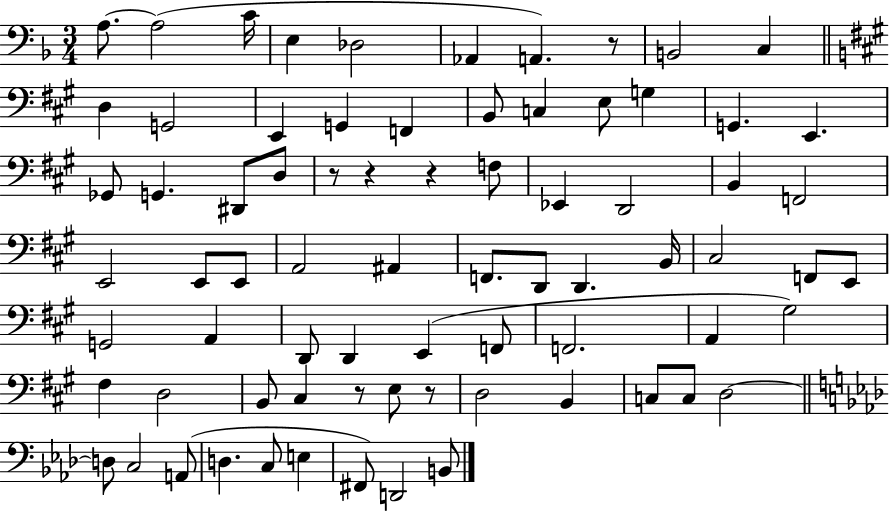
A3/e. A3/h C4/s E3/q Db3/h Ab2/q A2/q. R/e B2/h C3/q D3/q G2/h E2/q G2/q F2/q B2/e C3/q E3/e G3/q G2/q. E2/q. Gb2/e G2/q. D#2/e D3/e R/e R/q R/q F3/e Eb2/q D2/h B2/q F2/h E2/h E2/e E2/e A2/h A#2/q F2/e. D2/e D2/q. B2/s C#3/h F2/e E2/e G2/h A2/q D2/e D2/q E2/q F2/e F2/h. A2/q G#3/h F#3/q D3/h B2/e C#3/q R/e E3/e R/e D3/h B2/q C3/e C3/e D3/h D3/e C3/h A2/e D3/q. C3/e E3/q F#2/e D2/h B2/e